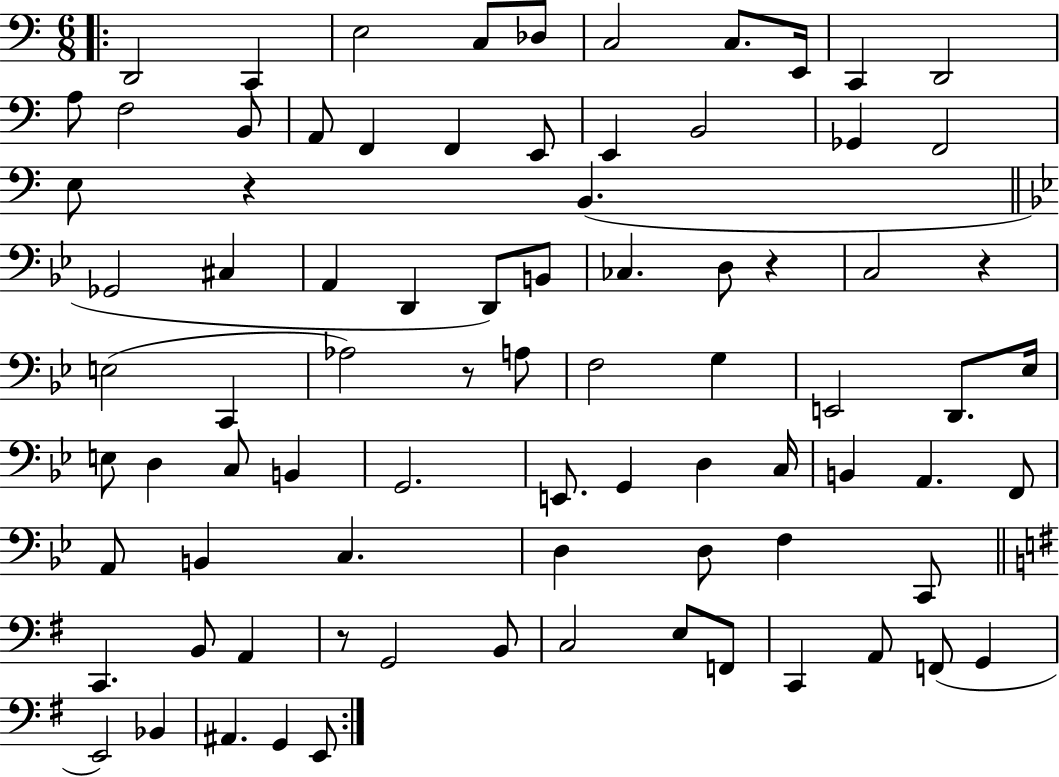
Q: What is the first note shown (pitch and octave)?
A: D2